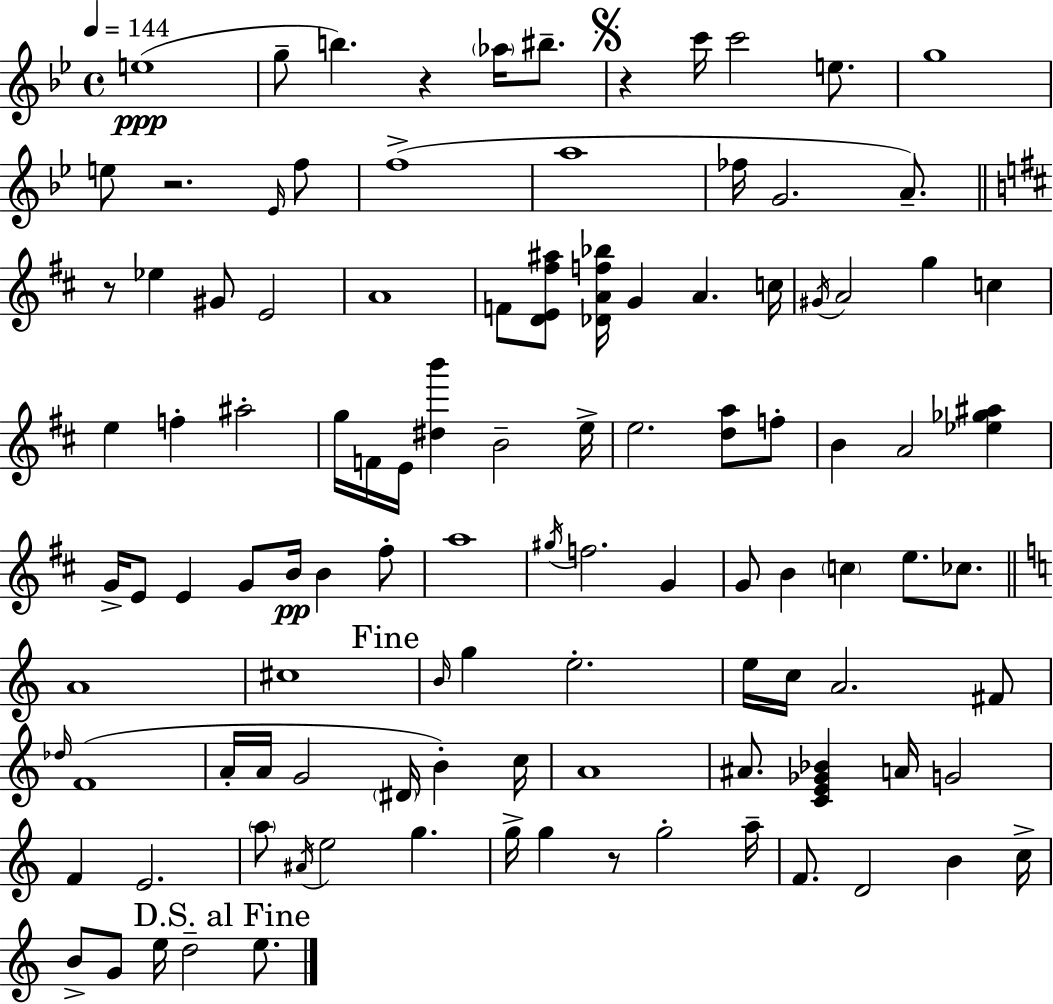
E5/w G5/e B5/q. R/q Ab5/s B#5/e. R/q C6/s C6/h E5/e. G5/w E5/e R/h. {Eb4/s} F5/e F5/w A5/w Fb5/s G4/h. A4/e. R/e Eb5/q G#4/e E4/h A4/w F4/e [D4,E4,F#5,A#5]/e [Db4,A4,F5,Bb5]/s G4/q A4/q. C5/s {G#4/s} A4/h G5/q C5/q E5/q F5/q A#5/h G5/s F4/s E4/s [D#5,B6]/q B4/h E5/s E5/h. [D5,A5]/e F5/e B4/q A4/h [Eb5,Gb5,A#5]/q G4/s E4/e E4/q G4/e B4/s B4/q F#5/e A5/w {G#5/s} F5/h. G4/q G4/e B4/q C5/q E5/e. Cb5/e. A4/w C#5/w {B4/s} G5/q E5/h. E5/s C5/s A4/h. F#4/e {Db5/s} F4/w A4/s A4/s G4/h D#4/s B4/q C5/s A4/w A#4/e. [C4,E4,Gb4,Bb4]/q A4/s G4/h F4/q E4/h. A5/e {A#4/s} E5/h G5/q. G5/s G5/q R/e G5/h A5/s F4/e. D4/h B4/q C5/s B4/e G4/e E5/s D5/h E5/e.